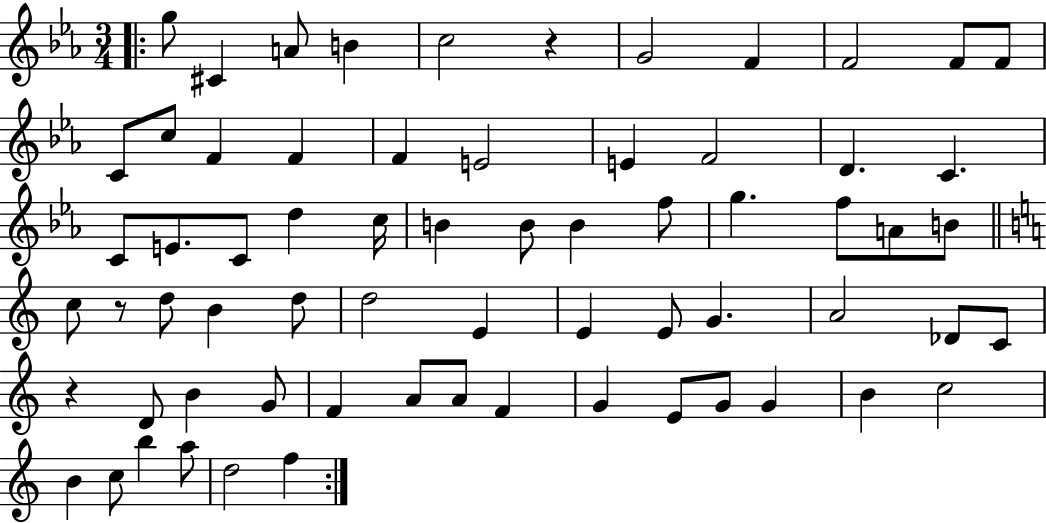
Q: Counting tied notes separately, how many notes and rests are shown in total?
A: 67